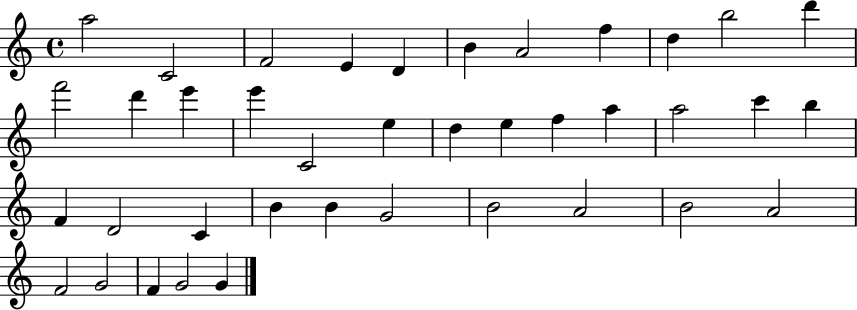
A5/h C4/h F4/h E4/q D4/q B4/q A4/h F5/q D5/q B5/h D6/q F6/h D6/q E6/q E6/q C4/h E5/q D5/q E5/q F5/q A5/q A5/h C6/q B5/q F4/q D4/h C4/q B4/q B4/q G4/h B4/h A4/h B4/h A4/h F4/h G4/h F4/q G4/h G4/q